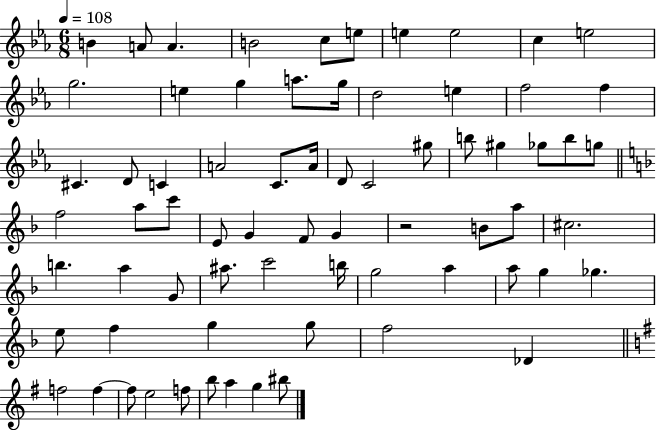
X:1
T:
M:6/8
L:1/8
Q:1/4=108
K:Eb
=B2 =A =A3 | =B4 c =e | =e2 =e4 | c2 =e4 |
g6 | =e2 g2 =a3/2 g/2 | d4 =e2 | f4 f2 |
^C3 D =C2 | =A4 C3/2 =A/2 | D C4 ^g | =b ^g2 _g =b =g ||
K:Dm
f4 a c' | E G2 F G2 | z4 =B a | ^c6 |
=b3 a2 G | ^a3/2 c'4 =b/2 | g4 a2 | a g2 _g3 |
e f2 g2 g | f4 _D2 ||
K:Em
=f4 =f2- | =f e4 =f | b a2 g2 ^b |]